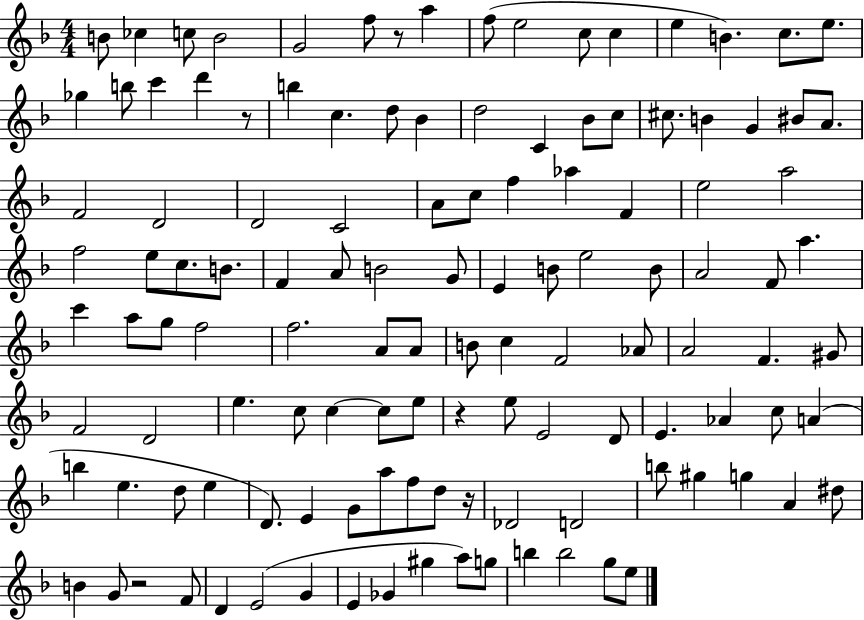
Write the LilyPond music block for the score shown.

{
  \clef treble
  \numericTimeSignature
  \time 4/4
  \key f \major
  b'8 ces''4 c''8 b'2 | g'2 f''8 r8 a''4 | f''8( e''2 c''8 c''4 | e''4 b'4.) c''8. e''8. | \break ges''4 b''8 c'''4 d'''4 r8 | b''4 c''4. d''8 bes'4 | d''2 c'4 bes'8 c''8 | cis''8. b'4 g'4 bis'8 a'8. | \break f'2 d'2 | d'2 c'2 | a'8 c''8 f''4 aes''4 f'4 | e''2 a''2 | \break f''2 e''8 c''8. b'8. | f'4 a'8 b'2 g'8 | e'4 b'8 e''2 b'8 | a'2 f'8 a''4. | \break c'''4 a''8 g''8 f''2 | f''2. a'8 a'8 | b'8 c''4 f'2 aes'8 | a'2 f'4. gis'8 | \break f'2 d'2 | e''4. c''8 c''4~ c''8 e''8 | r4 e''8 e'2 d'8 | e'4. aes'4 c''8 a'4( | \break b''4 e''4. d''8 e''4 | d'8.) e'4 g'8 a''8 f''8 d''8 r16 | des'2 d'2 | b''8 gis''4 g''4 a'4 dis''8 | \break b'4 g'8 r2 f'8 | d'4 e'2( g'4 | e'4 ges'4 gis''4 a''8) g''8 | b''4 b''2 g''8 e''8 | \break \bar "|."
}